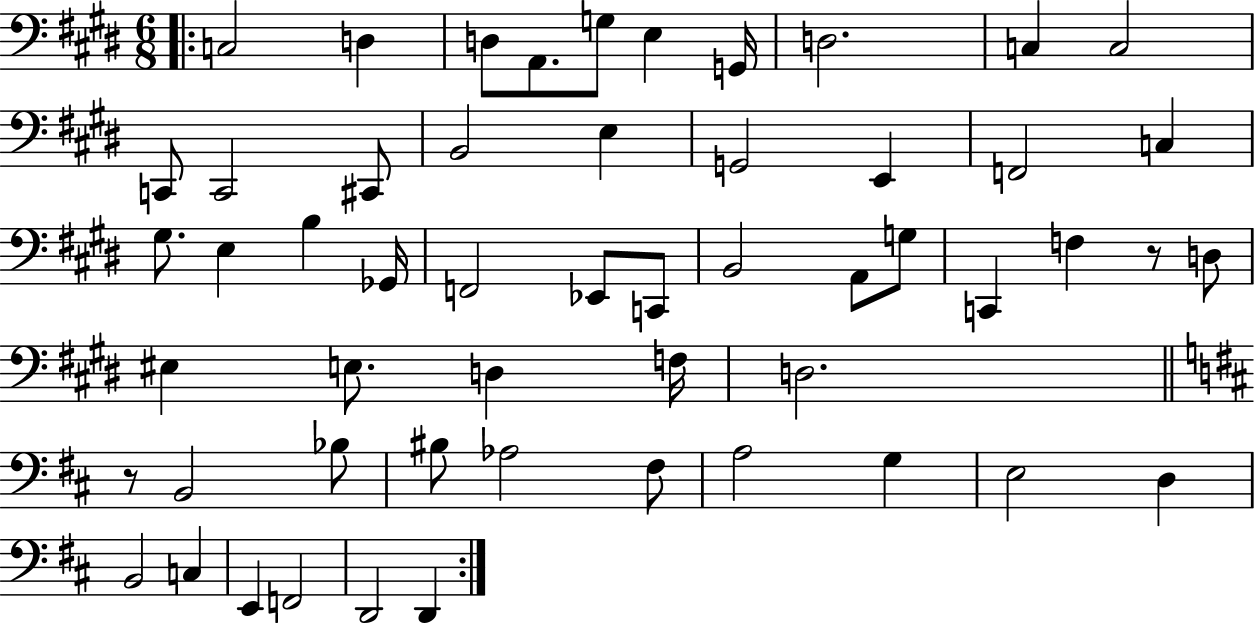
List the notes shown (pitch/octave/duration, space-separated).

C3/h D3/q D3/e A2/e. G3/e E3/q G2/s D3/h. C3/q C3/h C2/e C2/h C#2/e B2/h E3/q G2/h E2/q F2/h C3/q G#3/e. E3/q B3/q Gb2/s F2/h Eb2/e C2/e B2/h A2/e G3/e C2/q F3/q R/e D3/e E#3/q E3/e. D3/q F3/s D3/h. R/e B2/h Bb3/e B#3/e Ab3/h F#3/e A3/h G3/q E3/h D3/q B2/h C3/q E2/q F2/h D2/h D2/q